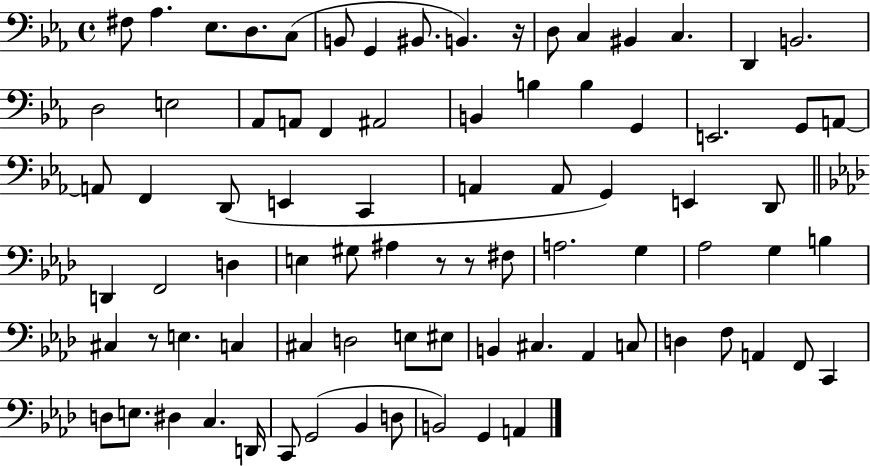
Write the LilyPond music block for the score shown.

{
  \clef bass
  \time 4/4
  \defaultTimeSignature
  \key ees \major
  fis8 aes4. ees8. d8. c8( | b,8 g,4 bis,8. b,4.) r16 | d8 c4 bis,4 c4. | d,4 b,2. | \break d2 e2 | aes,8 a,8 f,4 ais,2 | b,4 b4 b4 g,4 | e,2. g,8 a,8~ | \break a,8 f,4 d,8( e,4 c,4 | a,4 a,8 g,4) e,4 d,8 | \bar "||" \break \key aes \major d,4 f,2 d4 | e4 gis8 ais4 r8 r8 fis8 | a2. g4 | aes2 g4 b4 | \break cis4 r8 e4. c4 | cis4 d2 e8 eis8 | b,4 cis4. aes,4 c8 | d4 f8 a,4 f,8 c,4 | \break d8 e8. dis4 c4. d,16 | c,8 g,2( bes,4 d8 | b,2) g,4 a,4 | \bar "|."
}